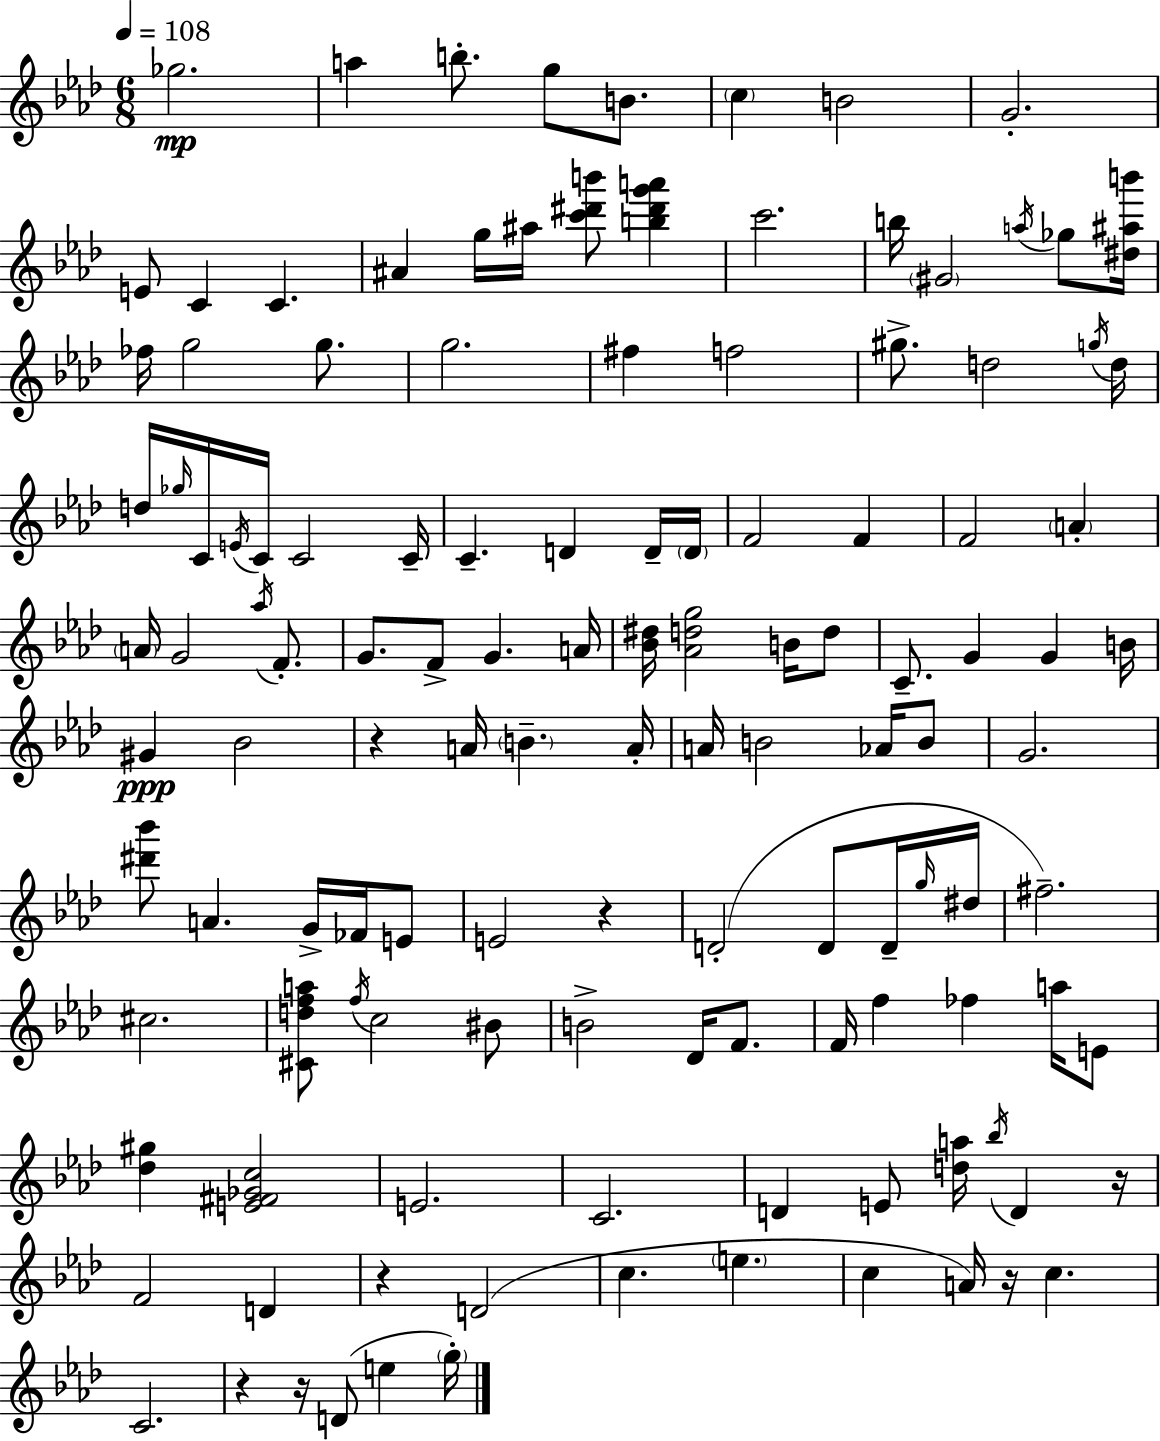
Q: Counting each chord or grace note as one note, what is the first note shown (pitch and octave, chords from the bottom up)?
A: Gb5